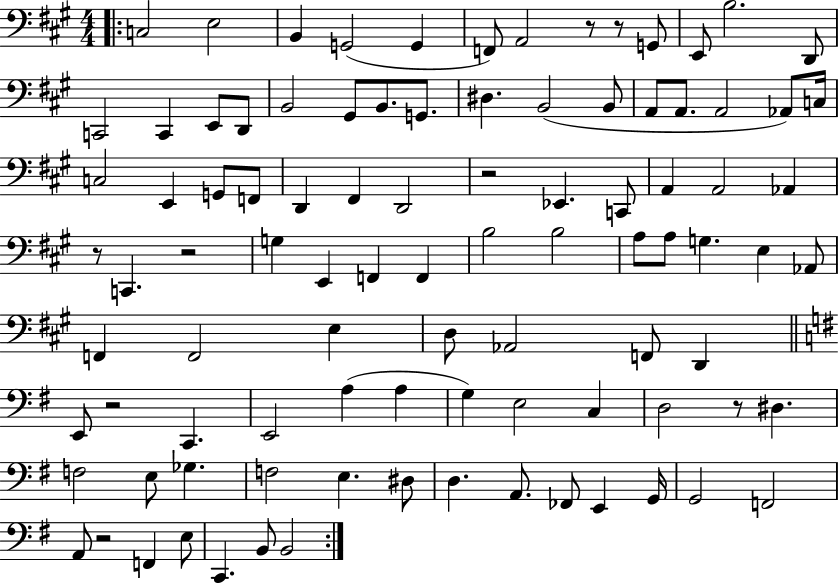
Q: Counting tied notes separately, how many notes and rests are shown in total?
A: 95